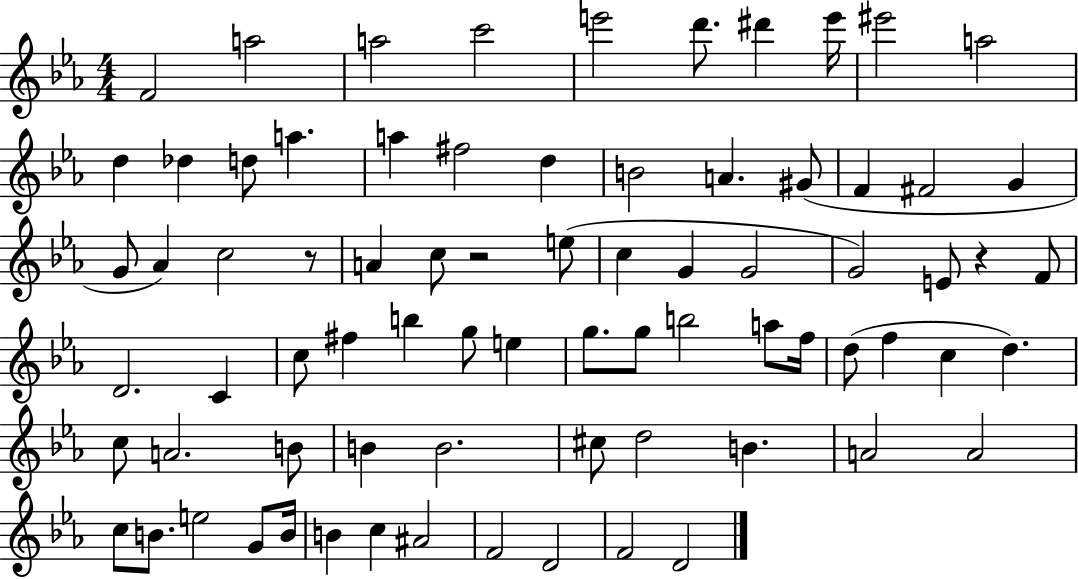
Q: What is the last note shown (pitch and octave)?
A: D4